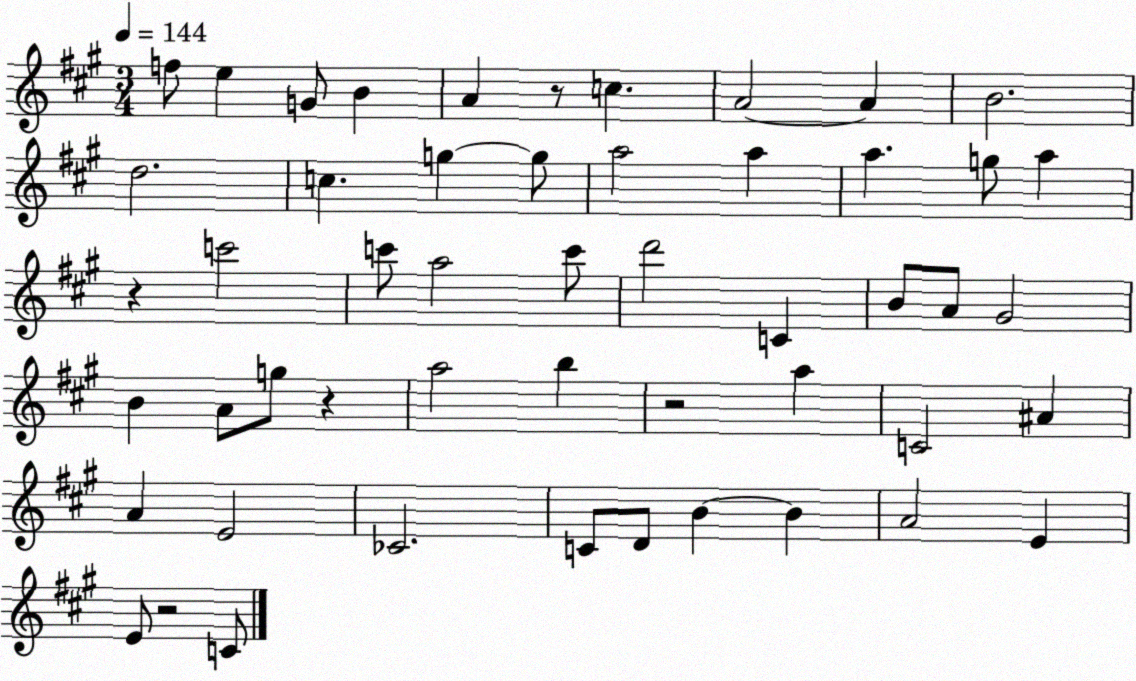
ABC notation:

X:1
T:
M:3/4
L:1/8
Q:1/4=144
K:A
=f e2 =G B2 | A2 z =c3 | A4- A2 | B6 |
d6 | =c3 =g2- =g | a4 a2 | a3 =g a2 |
z2 =c'4 | =c' a4 =c' | d'4 =C2 | B A G4 |
B2 A =g z2 | a4 b2 | z4 a2 | =C4 ^A2 |
A2 E4 | _C6 | =C D B2- B2 | A4 E2 |
E z4 =C |]